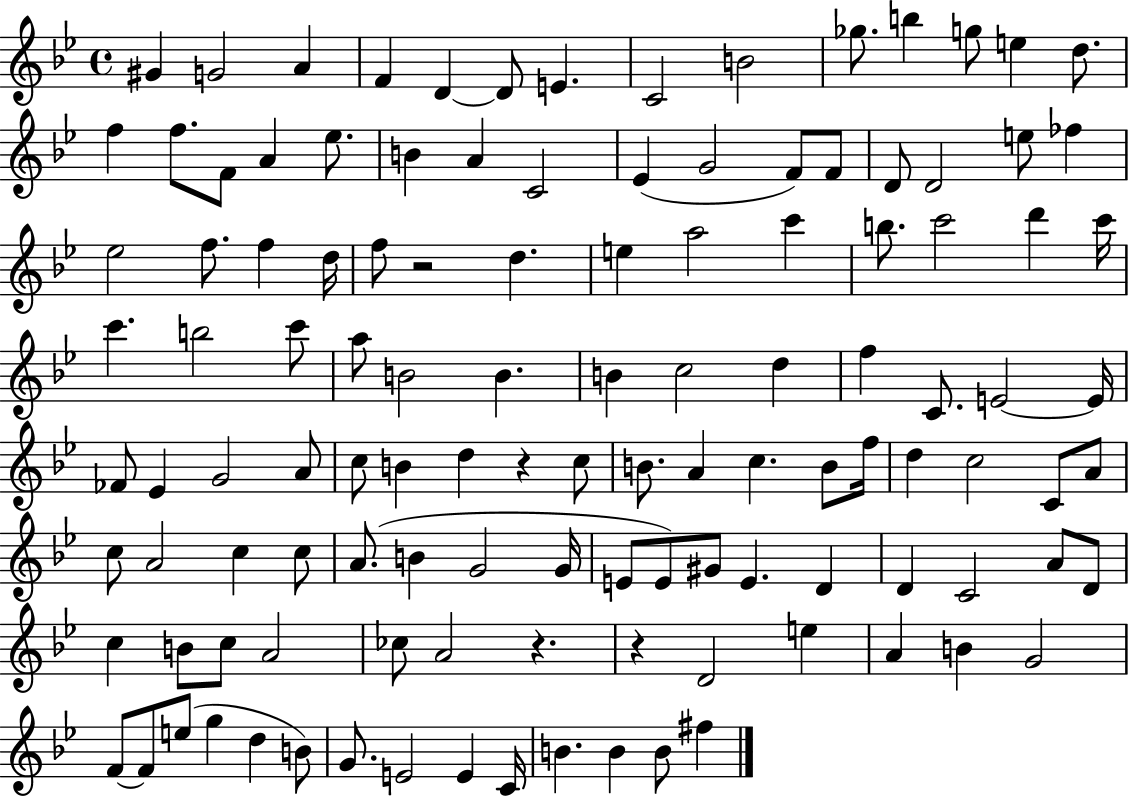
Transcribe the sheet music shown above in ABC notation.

X:1
T:
M:C
L:1/8
K:Bb
^G2 =G4 A2 | F2 D2- D =E3 | C4 =B4 | _g3/2 =b2 =g =e2 d3/2 |
f2 f3/2 F A2 e3/2 | =B2 A2 C4 | (E2 G4 F) F | D D4 =e _f2 |
e4 f3/2 f2 d/2 | f z4 d3 | =e2 a4 c'2 | =b3/2 c'4 d'2 c'/2 |
c'3 =b4 c' | a =B4 =B3 | =B2 c4 d2 | f2 C3/2 =E4- =E/2 |
_F E2 G4 A | c =B2 d2 z2 c | =B3/2 A2 c3 =B f/2 | d2 c4 C A |
c A4 c2 c | (A3/2 =B2 G4 G/2 | =E =E) ^G =E3 D2 | D2 C4 A D |
c2 =B c A4 | _c A4 z3 | z2 D4 =e2 | A2 =B2 G4 |
F- F (=e g2 d2 =B) | G3/2 =E4 =E2 C/2 | =B3 =B2 =B ^f2 |]